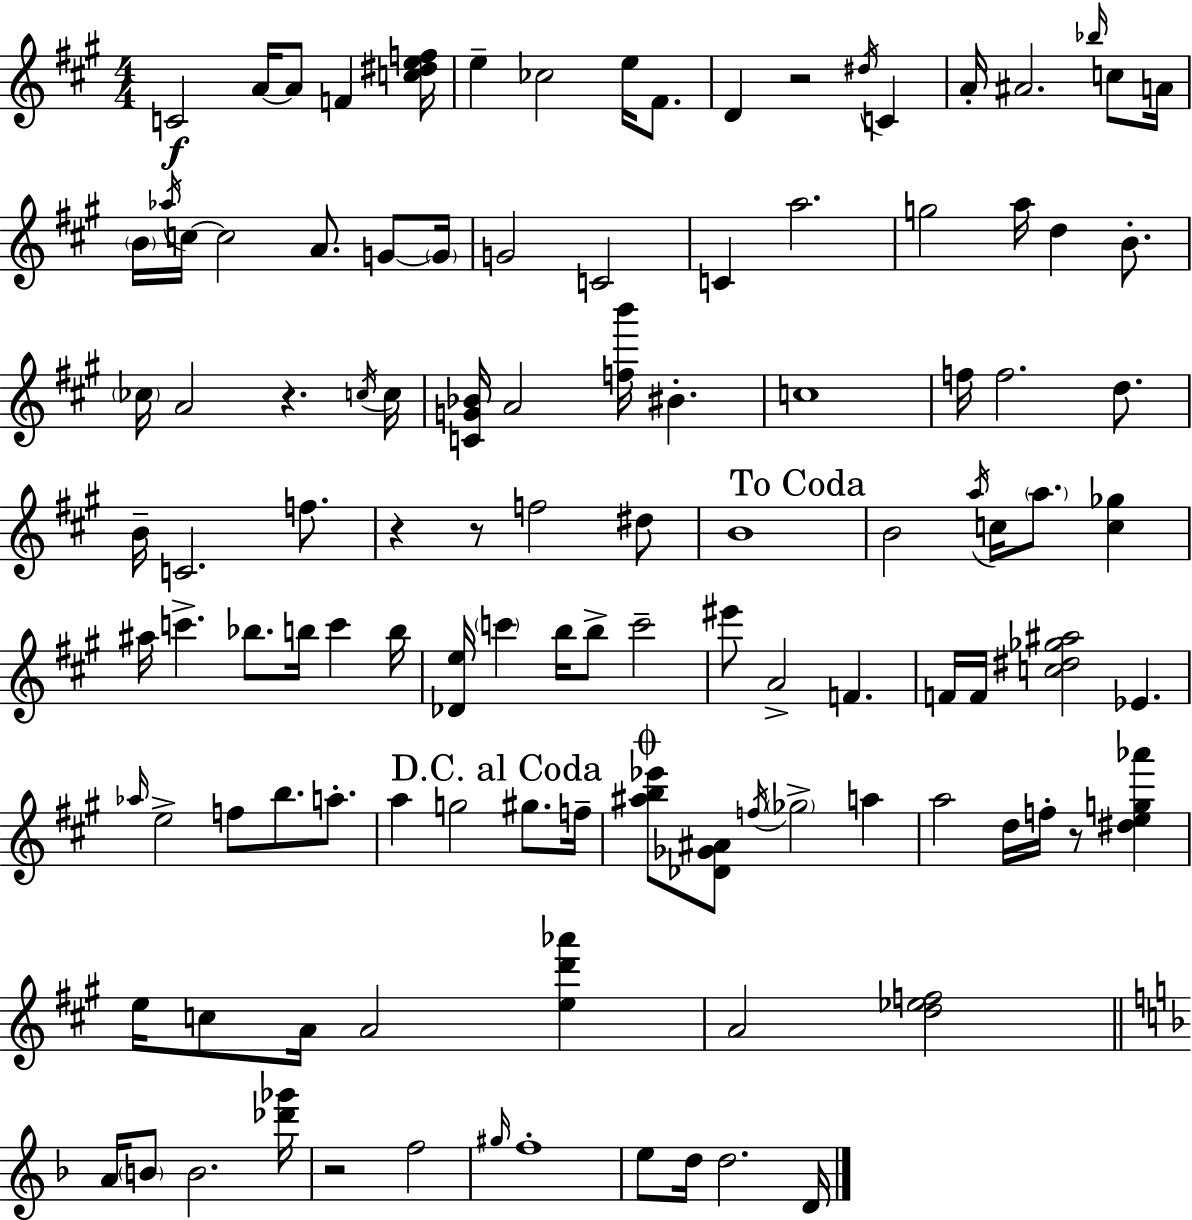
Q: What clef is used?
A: treble